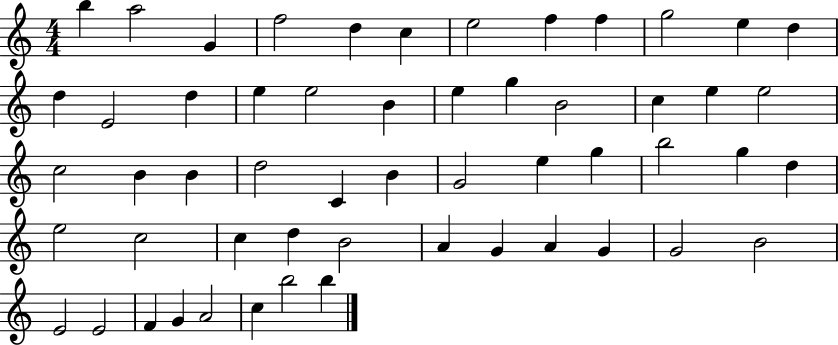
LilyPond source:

{
  \clef treble
  \numericTimeSignature
  \time 4/4
  \key c \major
  b''4 a''2 g'4 | f''2 d''4 c''4 | e''2 f''4 f''4 | g''2 e''4 d''4 | \break d''4 e'2 d''4 | e''4 e''2 b'4 | e''4 g''4 b'2 | c''4 e''4 e''2 | \break c''2 b'4 b'4 | d''2 c'4 b'4 | g'2 e''4 g''4 | b''2 g''4 d''4 | \break e''2 c''2 | c''4 d''4 b'2 | a'4 g'4 a'4 g'4 | g'2 b'2 | \break e'2 e'2 | f'4 g'4 a'2 | c''4 b''2 b''4 | \bar "|."
}